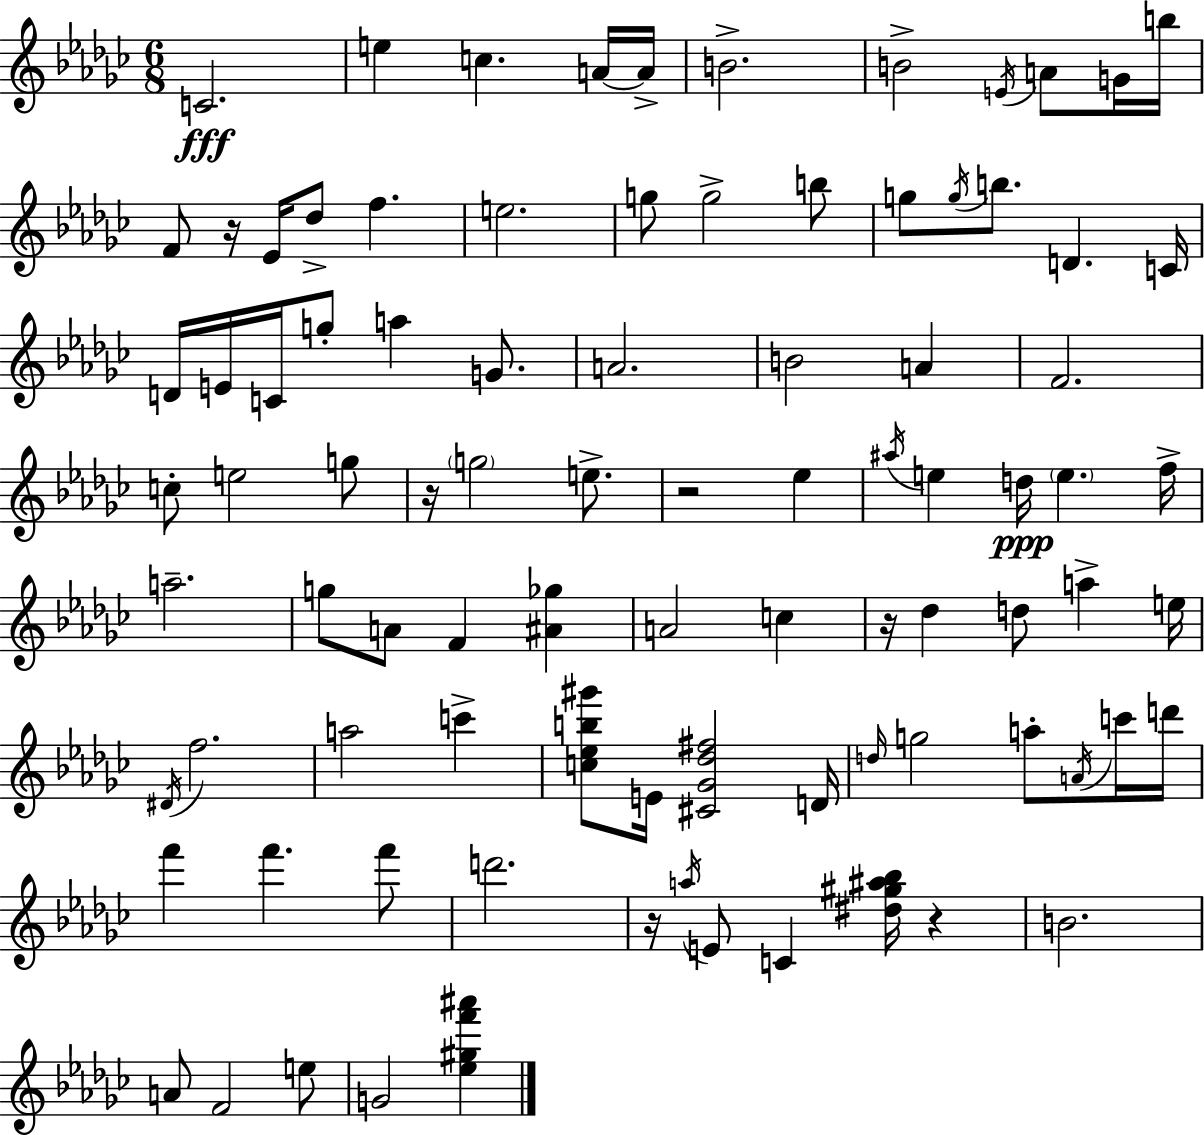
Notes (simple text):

C4/h. E5/q C5/q. A4/s A4/s B4/h. B4/h {E4/s} A4/e G4/s B5/s F4/e R/s Eb4/s Db5/e F5/q. E5/h. G5/e G5/h B5/e G5/e {G5/s} B5/e. D4/q. C4/s D4/s E4/s C4/s G5/e A5/q G4/e. A4/h. B4/h A4/q F4/h. C5/e E5/h G5/e R/s G5/h E5/e. R/h Eb5/q {A#5/s} E5/q D5/s E5/q. F5/s A5/h. G5/e A4/e F4/q [A#4,Gb5]/q A4/h C5/q R/s Db5/q D5/e A5/q E5/s {D#4/s} F5/h. A5/h C6/q [C5,Eb5,B5,G#6]/e E4/s [C#4,Gb4,Db5,F#5]/h D4/s {D5/s} G5/h A5/e {A4/s} C6/s D6/s F6/q F6/q. F6/e D6/h. R/s {A5/s} E4/e C4/q [D#5,G#5,A#5,Bb5]/s R/q B4/h. A4/e F4/h E5/e G4/h [Eb5,G#5,F6,A#6]/q